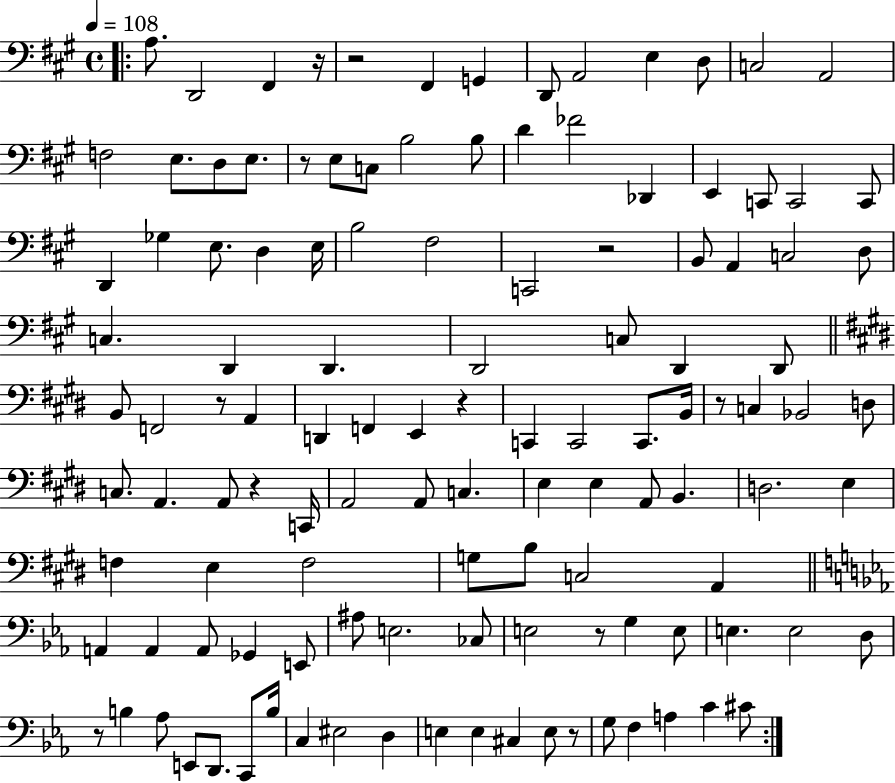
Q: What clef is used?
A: bass